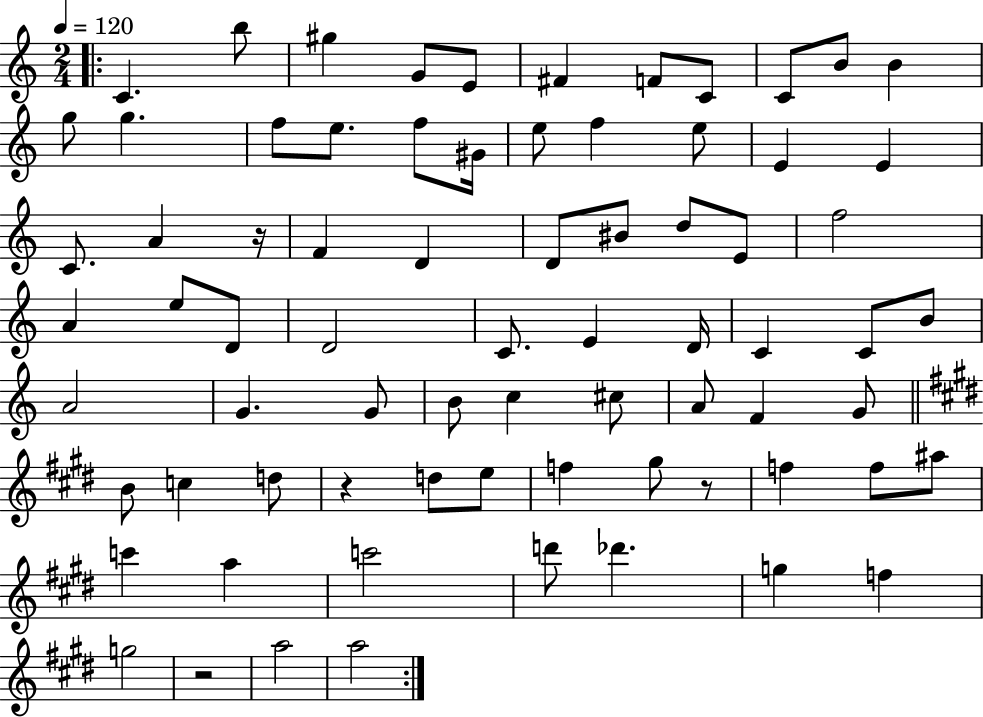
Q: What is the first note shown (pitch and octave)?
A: C4